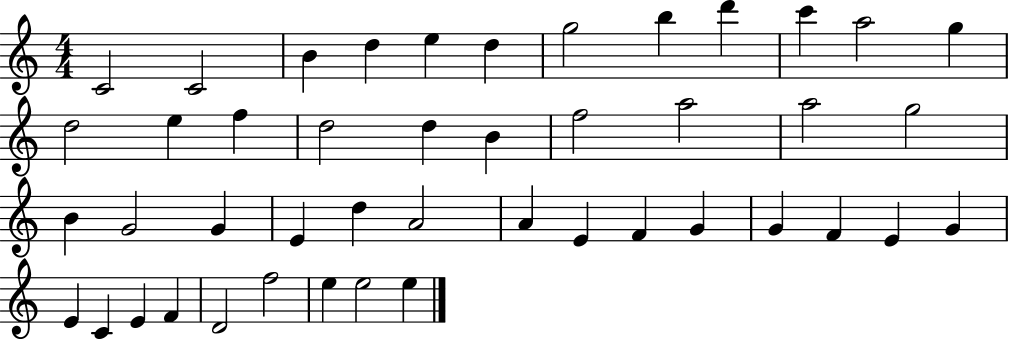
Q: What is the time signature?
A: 4/4